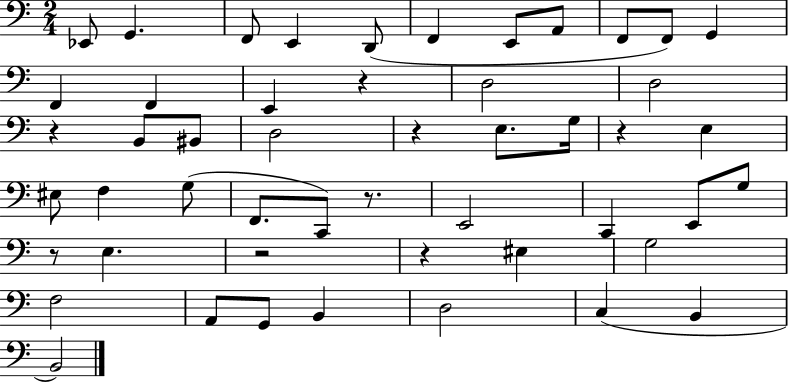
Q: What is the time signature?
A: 2/4